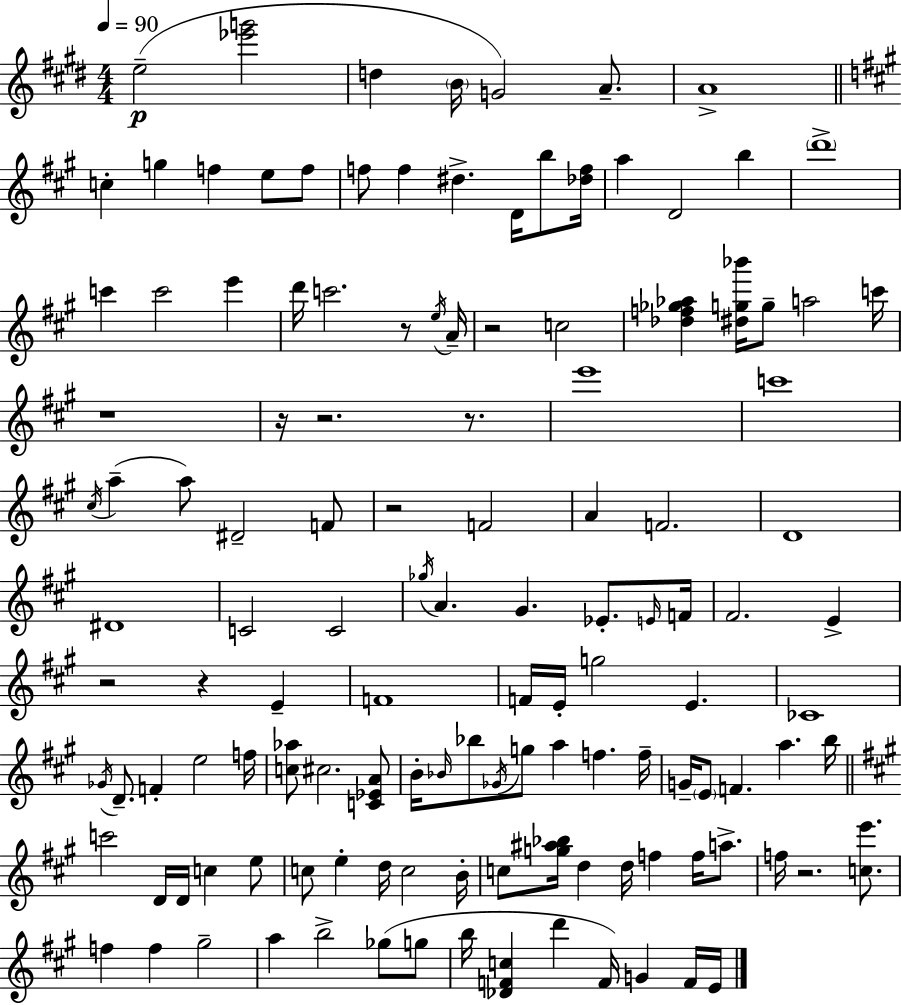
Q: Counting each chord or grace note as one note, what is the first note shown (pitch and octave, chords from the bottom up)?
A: E5